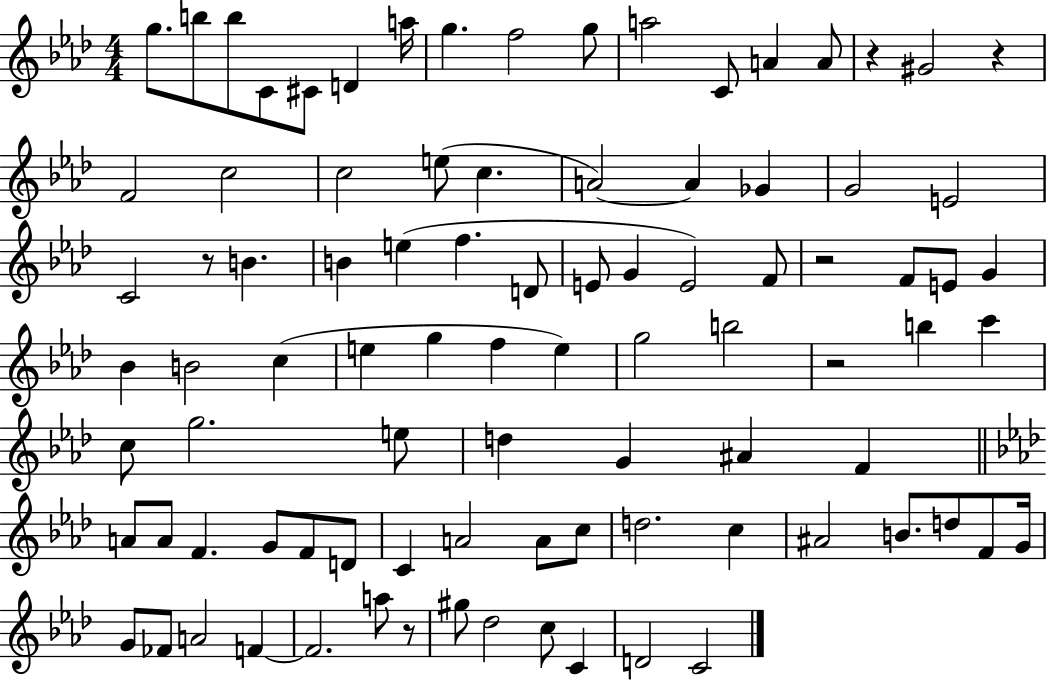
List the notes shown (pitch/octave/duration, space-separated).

G5/e. B5/e B5/e C4/e C#4/e D4/q A5/s G5/q. F5/h G5/e A5/h C4/e A4/q A4/e R/q G#4/h R/q F4/h C5/h C5/h E5/e C5/q. A4/h A4/q Gb4/q G4/h E4/h C4/h R/e B4/q. B4/q E5/q F5/q. D4/e E4/e G4/q E4/h F4/e R/h F4/e E4/e G4/q Bb4/q B4/h C5/q E5/q G5/q F5/q E5/q G5/h B5/h R/h B5/q C6/q C5/e G5/h. E5/e D5/q G4/q A#4/q F4/q A4/e A4/e F4/q. G4/e F4/e D4/e C4/q A4/h A4/e C5/e D5/h. C5/q A#4/h B4/e. D5/e F4/e G4/s G4/e Fb4/e A4/h F4/q F4/h. A5/e R/e G#5/e Db5/h C5/e C4/q D4/h C4/h